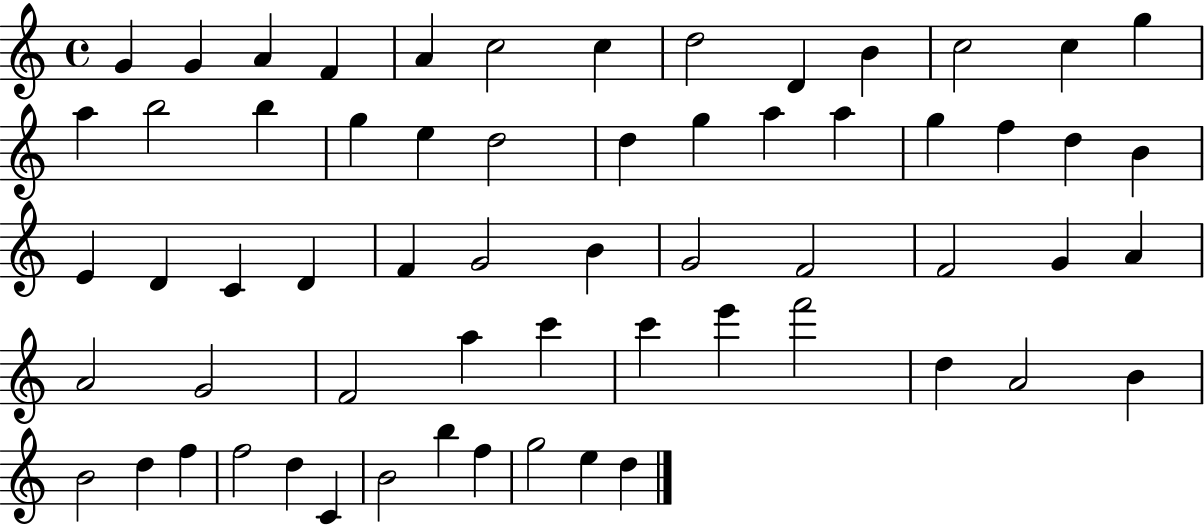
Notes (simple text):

G4/q G4/q A4/q F4/q A4/q C5/h C5/q D5/h D4/q B4/q C5/h C5/q G5/q A5/q B5/h B5/q G5/q E5/q D5/h D5/q G5/q A5/q A5/q G5/q F5/q D5/q B4/q E4/q D4/q C4/q D4/q F4/q G4/h B4/q G4/h F4/h F4/h G4/q A4/q A4/h G4/h F4/h A5/q C6/q C6/q E6/q F6/h D5/q A4/h B4/q B4/h D5/q F5/q F5/h D5/q C4/q B4/h B5/q F5/q G5/h E5/q D5/q